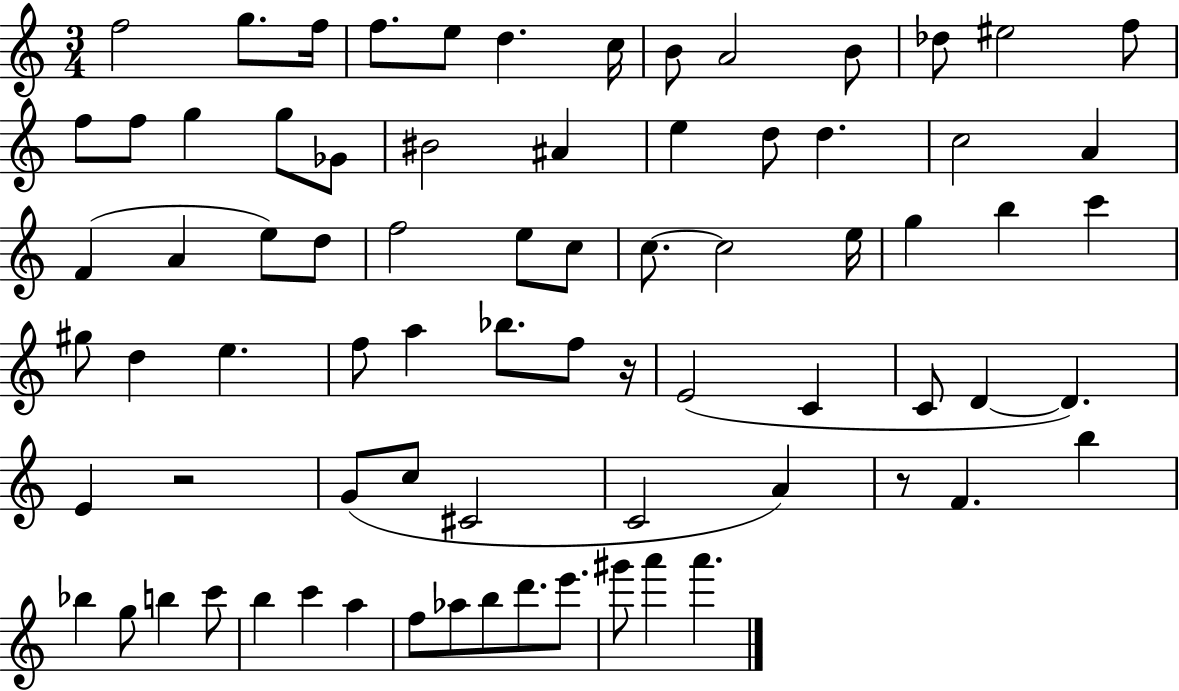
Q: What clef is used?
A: treble